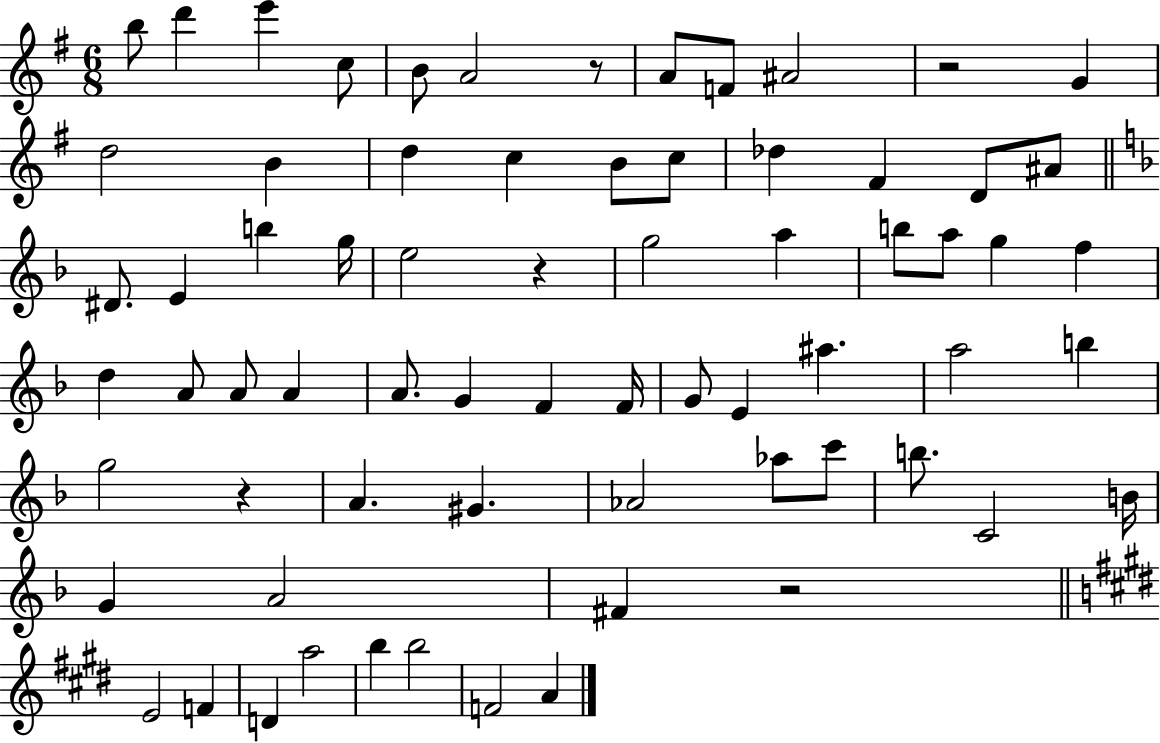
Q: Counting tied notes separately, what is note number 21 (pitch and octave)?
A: D#4